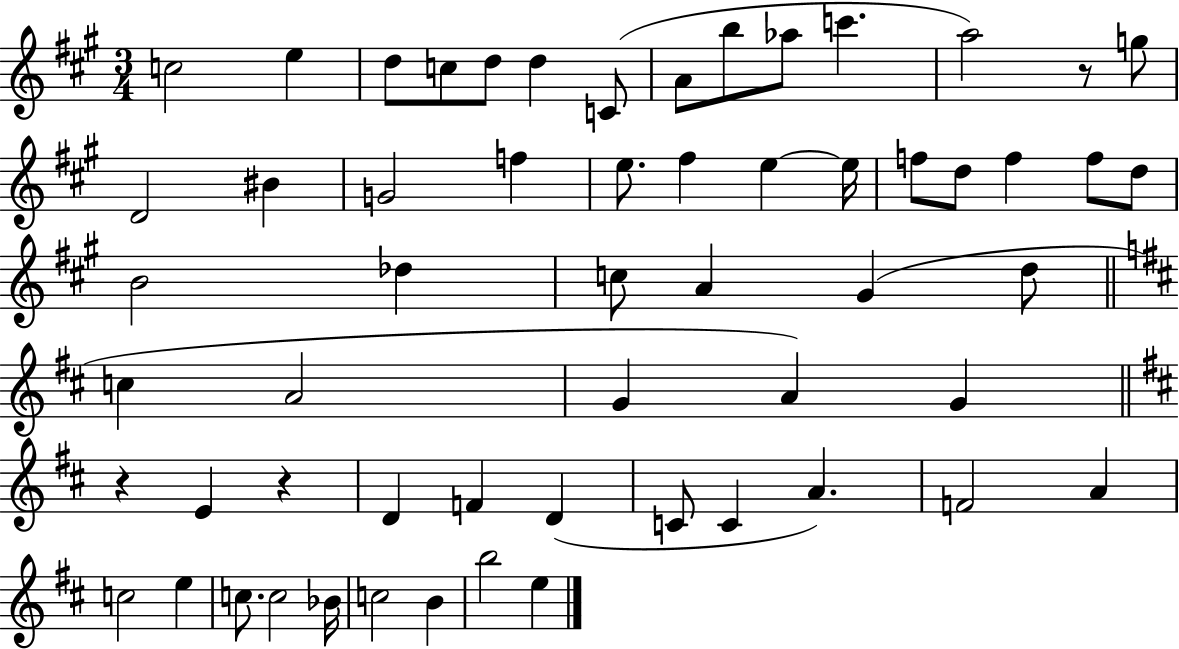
{
  \clef treble
  \numericTimeSignature
  \time 3/4
  \key a \major
  c''2 e''4 | d''8 c''8 d''8 d''4 c'8( | a'8 b''8 aes''8 c'''4. | a''2) r8 g''8 | \break d'2 bis'4 | g'2 f''4 | e''8. fis''4 e''4~ e''16 | f''8 d''8 f''4 f''8 d''8 | \break b'2 des''4 | c''8 a'4 gis'4( d''8 | \bar "||" \break \key b \minor c''4 a'2 | g'4 a'4) g'4 | \bar "||" \break \key d \major r4 e'4 r4 | d'4 f'4 d'4( | c'8 c'4 a'4.) | f'2 a'4 | \break c''2 e''4 | c''8. c''2 bes'16 | c''2 b'4 | b''2 e''4 | \break \bar "|."
}